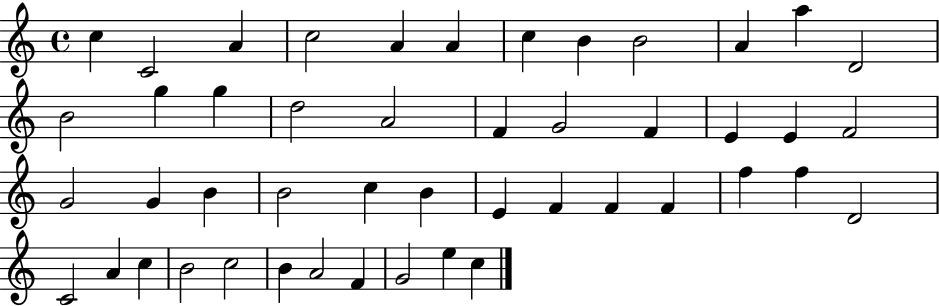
C5/q C4/h A4/q C5/h A4/q A4/q C5/q B4/q B4/h A4/q A5/q D4/h B4/h G5/q G5/q D5/h A4/h F4/q G4/h F4/q E4/q E4/q F4/h G4/h G4/q B4/q B4/h C5/q B4/q E4/q F4/q F4/q F4/q F5/q F5/q D4/h C4/h A4/q C5/q B4/h C5/h B4/q A4/h F4/q G4/h E5/q C5/q